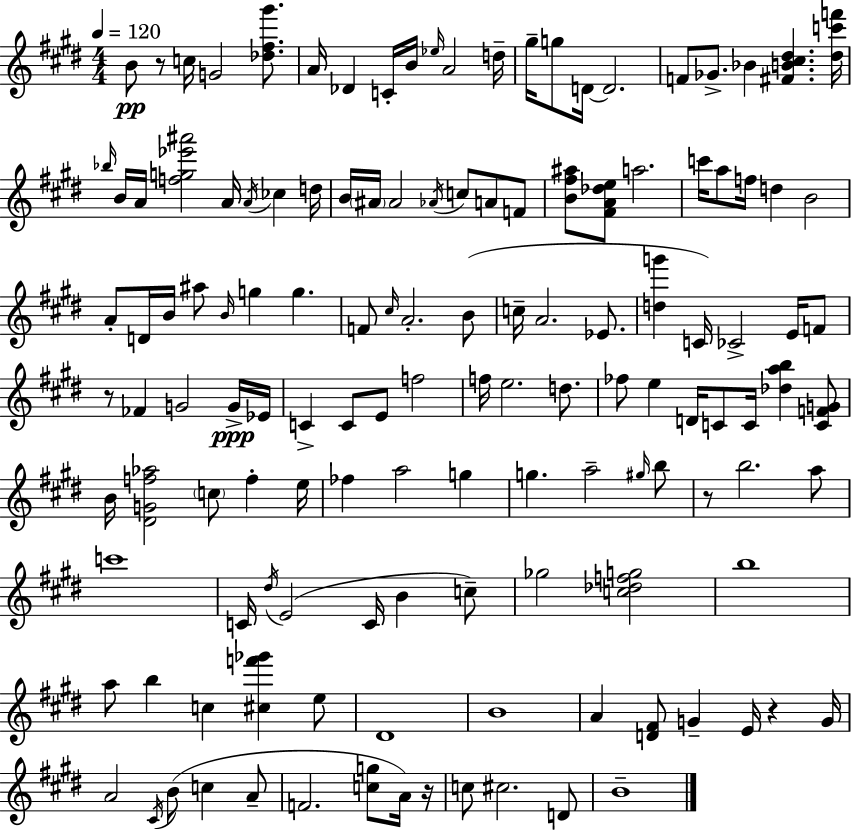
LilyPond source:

{
  \clef treble
  \numericTimeSignature
  \time 4/4
  \key e \major
  \tempo 4 = 120
  b'8\pp r8 c''16 g'2 <des'' fis'' gis'''>8. | a'16 des'4 c'16-. b'16 \grace { ees''16 } a'2 d''16-- | gis''16-- g''8 d'16~ d'2. | f'8 ges'8.-> bes'4 <fis' b' cis'' dis''>4. <dis'' c''' f'''>16 | \break \grace { bes''16 } b'16 a'16 <f'' g'' ees''' ais'''>2 a'16 \acciaccatura { a'16 } ces''4 d''16 | b'16 \parenthesize ais'16 ais'2 \acciaccatura { aes'16 } c''8 a'8 f'8 | <b' fis'' ais''>8 <fis' a' des'' e''>8 a''2. | c'''16 a''8 f''16 d''4 b'2 | \break a'8-. d'16 b'16 ais''8 \grace { b'16 } g''4 g''4. | f'8 \grace { cis''16 } a'2.-. b'8( | c''16-- a'2. ees'8. | <d'' g'''>4 c'16) ces'2-> e'16 f'8 | \break r8 fes'4 g'2 g'16->\ppp ees'16 | c'4-> c'8 e'8 f''2 | f''16 e''2. d''8. | fes''8 e''4 d'16 c'8 c'16 <des'' a'' b''>4 <c' f' g'>8 | \break b'16 <dis' g' f'' aes''>2 \parenthesize c''8 f''4-. e''16 | fes''4 a''2 g''4 | g''4. a''2-- \grace { gis''16 } b''8 | r8 b''2. a''8 | \break c'''1 | c'16 \acciaccatura { dis''16 } e'2( c'16 b'4 c''8--) | ges''2 <c'' des'' f'' g''>2 | b''1 | \break a''8 b''4 c''4 <cis'' f''' ges'''>4 e''8 | dis'1 | b'1 | a'4 <d' fis'>8 g'4-- e'16 r4 g'16 | \break a'2 \acciaccatura { cis'16 } b'8( c''4 a'8-- | f'2. <c'' g''>8 a'16) r16 | c''8 cis''2. d'8 | b'1-- | \break \bar "|."
}